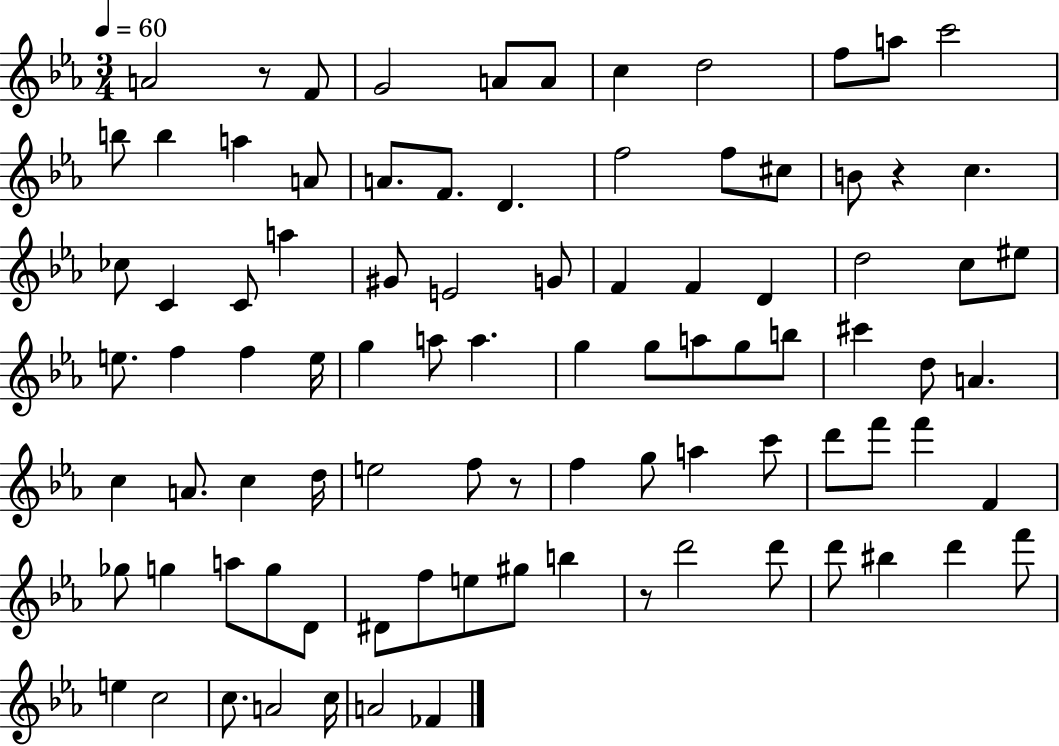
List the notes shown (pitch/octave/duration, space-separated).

A4/h R/e F4/e G4/h A4/e A4/e C5/q D5/h F5/e A5/e C6/h B5/e B5/q A5/q A4/e A4/e. F4/e. D4/q. F5/h F5/e C#5/e B4/e R/q C5/q. Cb5/e C4/q C4/e A5/q G#4/e E4/h G4/e F4/q F4/q D4/q D5/h C5/e E#5/e E5/e. F5/q F5/q E5/s G5/q A5/e A5/q. G5/q G5/e A5/e G5/e B5/e C#6/q D5/e A4/q. C5/q A4/e. C5/q D5/s E5/h F5/e R/e F5/q G5/e A5/q C6/e D6/e F6/e F6/q F4/q Gb5/e G5/q A5/e G5/e D4/e D#4/e F5/e E5/e G#5/e B5/q R/e D6/h D6/e D6/e B#5/q D6/q F6/e E5/q C5/h C5/e. A4/h C5/s A4/h Fb4/q